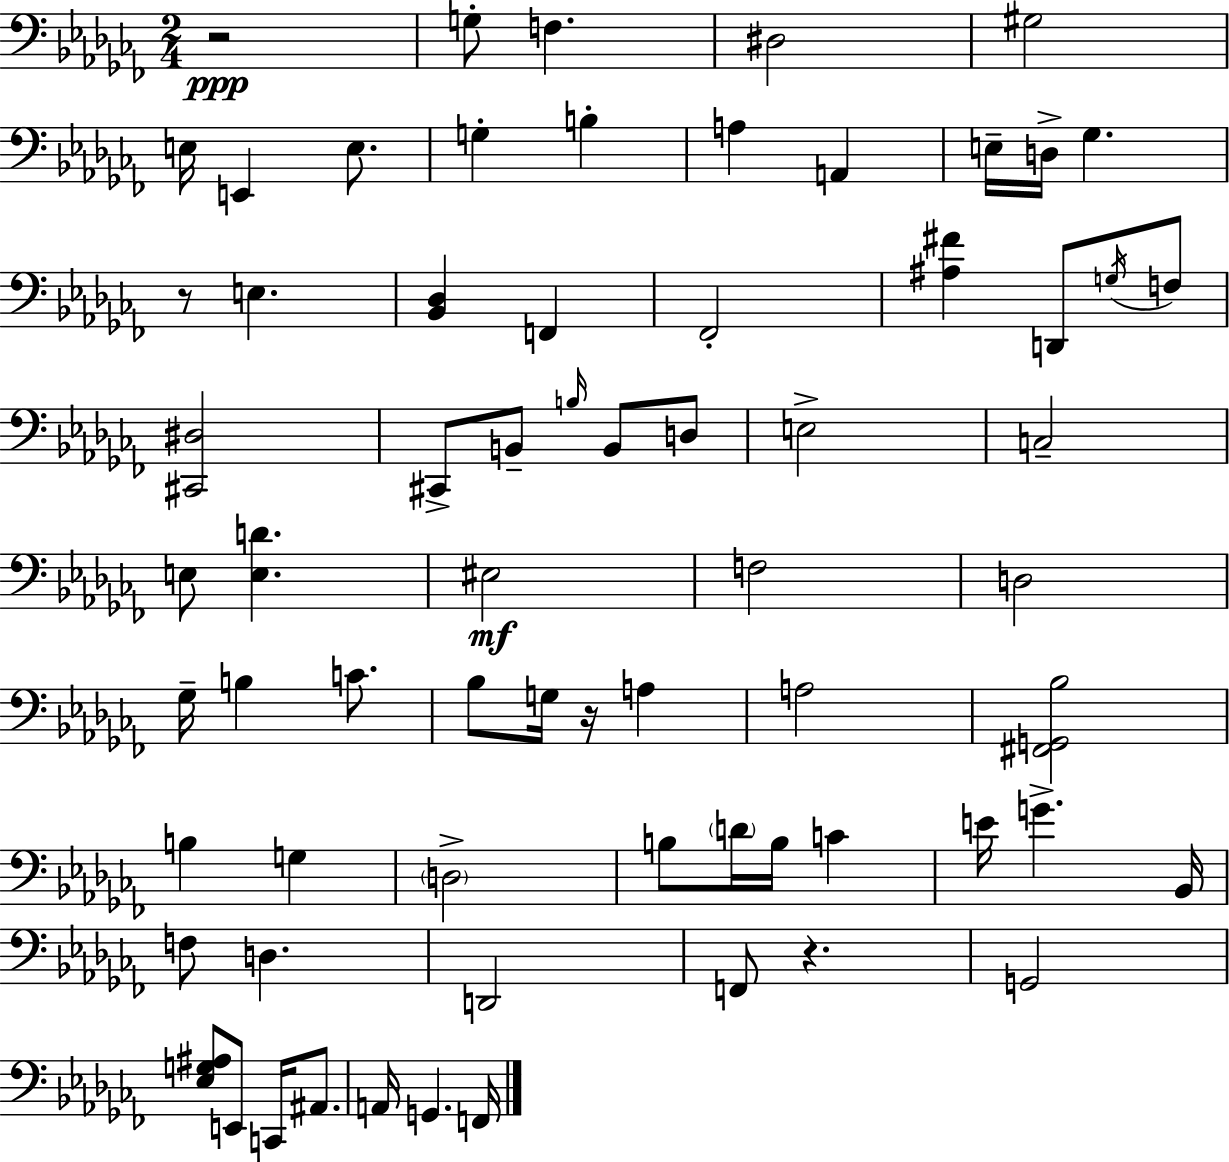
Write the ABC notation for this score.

X:1
T:
M:2/4
L:1/8
K:Abm clef=bass
!ppp!z4 | .=G, =F,3 | ^D,4 | ^G,4 |
=E,/2 =E,,2 =E,3/2 | .=G,2 .=B,2 | =A,2 =A,,2 | !tenuto!=E,/2 !accent!=D,/2 G,3 |
z =E,3 | [B,,D,]2 =F,,2 | .F,,4 | [^A,^F]2 =D,, {/=G,/2} =F, |
[^C,,^D,]4 | !accent!^C,, !tenuto!=B,, {=B,/2} =B,, =D, | !accent!=E,4 | !tenuto!=C,4 |
=E, [=E,=D]3 | !mf!^E,4 | =F,4 | =D,4 |
!tenuto!G,/2 =B,2 =C3/2 | B, =G,/2 z/2 =A,2 | =A,4 | [^F,,=G,,B,]4 |
=B,2 =G,2 | !accent!=D,4 | =B, =D/2 =B,/2 =C2 | =E/2 !accent!=G3 B,,/2 |
=F, =D,3 | =D,,4 | =F,, z3 | =G,,4 |
[E,=G,^A,] =E,, =C,,/2 ^A,,3/2 | =A,,/2 =G,,3 =F,,/2 |]